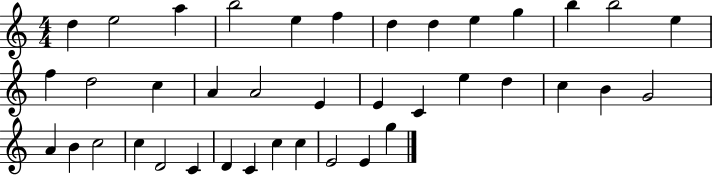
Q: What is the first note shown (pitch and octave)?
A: D5